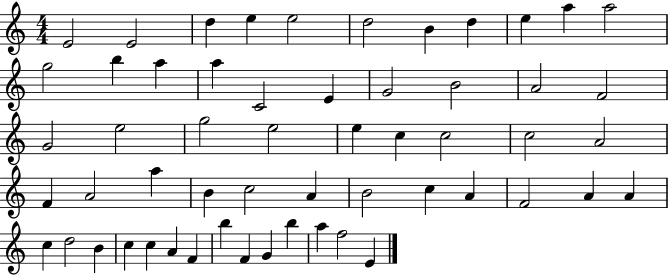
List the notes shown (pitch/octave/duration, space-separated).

E4/h E4/h D5/q E5/q E5/h D5/h B4/q D5/q E5/q A5/q A5/h G5/h B5/q A5/q A5/q C4/h E4/q G4/h B4/h A4/h F4/h G4/h E5/h G5/h E5/h E5/q C5/q C5/h C5/h A4/h F4/q A4/h A5/q B4/q C5/h A4/q B4/h C5/q A4/q F4/h A4/q A4/q C5/q D5/h B4/q C5/q C5/q A4/q F4/q B5/q F4/q G4/q B5/q A5/q F5/h E4/q